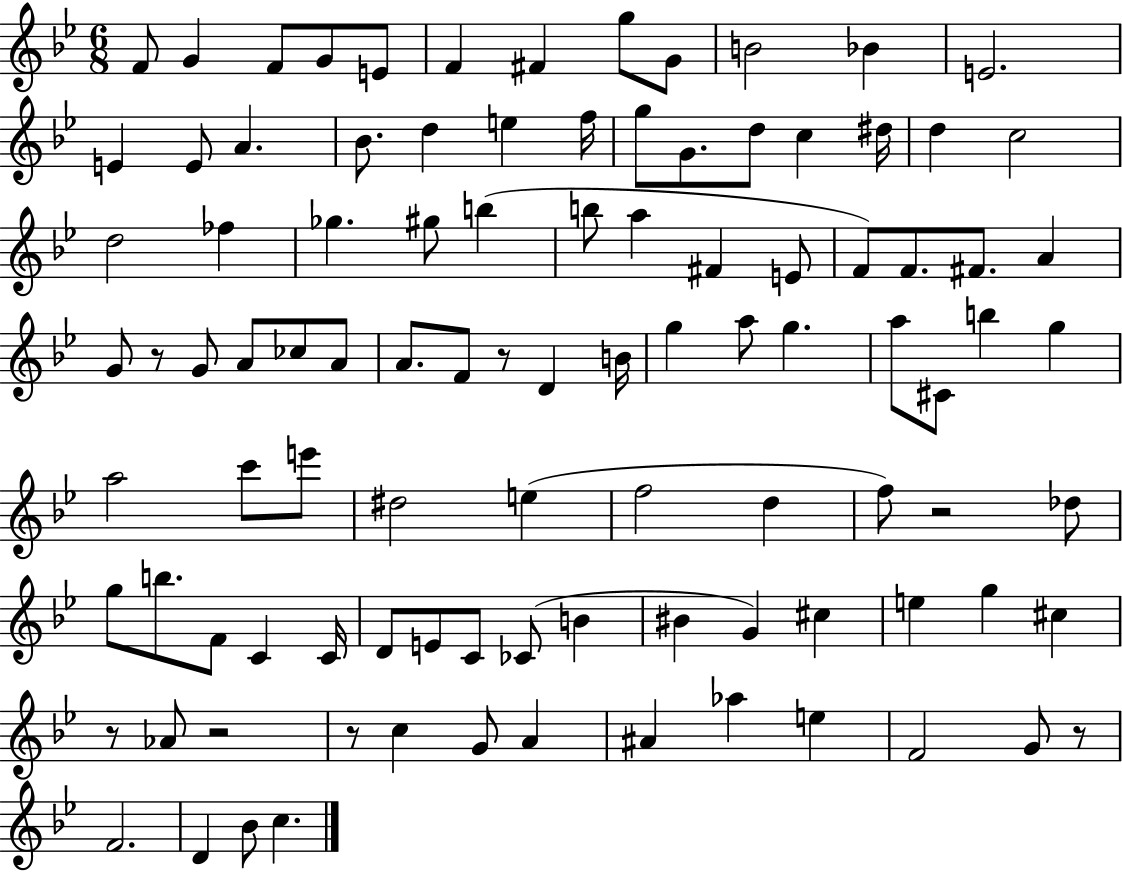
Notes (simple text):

F4/e G4/q F4/e G4/e E4/e F4/q F#4/q G5/e G4/e B4/h Bb4/q E4/h. E4/q E4/e A4/q. Bb4/e. D5/q E5/q F5/s G5/e G4/e. D5/e C5/q D#5/s D5/q C5/h D5/h Fb5/q Gb5/q. G#5/e B5/q B5/e A5/q F#4/q E4/e F4/e F4/e. F#4/e. A4/q G4/e R/e G4/e A4/e Cb5/e A4/e A4/e. F4/e R/e D4/q B4/s G5/q A5/e G5/q. A5/e C#4/e B5/q G5/q A5/h C6/e E6/e D#5/h E5/q F5/h D5/q F5/e R/h Db5/e G5/e B5/e. F4/e C4/q C4/s D4/e E4/e C4/e Cb4/e B4/q B#4/q G4/q C#5/q E5/q G5/q C#5/q R/e Ab4/e R/h R/e C5/q G4/e A4/q A#4/q Ab5/q E5/q F4/h G4/e R/e F4/h. D4/q Bb4/e C5/q.